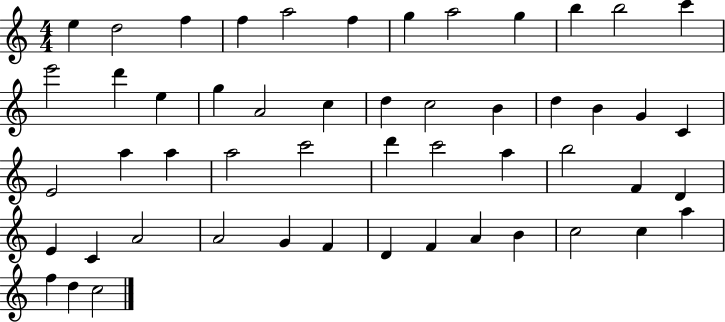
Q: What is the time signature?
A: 4/4